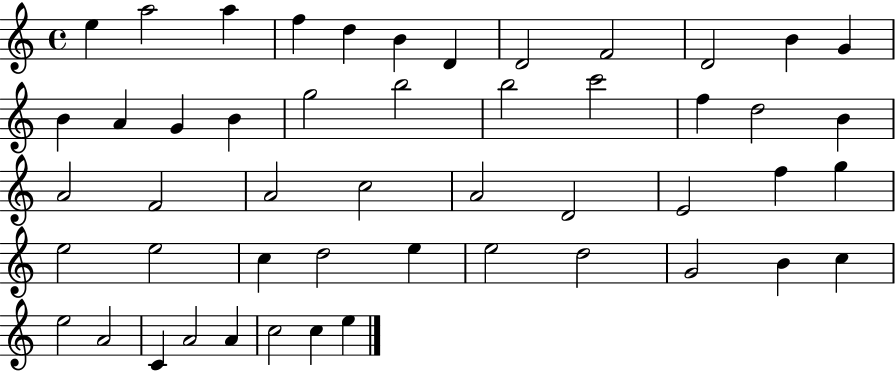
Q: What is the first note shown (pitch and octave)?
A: E5